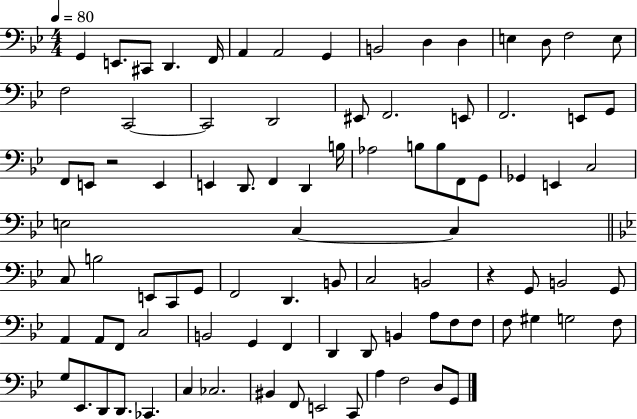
G2/q E2/e. C#2/e D2/q. F2/s A2/q A2/h G2/q B2/h D3/q D3/q E3/q D3/e F3/h E3/e F3/h C2/h C2/h D2/h E#2/e F2/h. E2/e F2/h. E2/e G2/e F2/e E2/e R/h E2/q E2/q D2/e. F2/q D2/q B3/s Ab3/h B3/e B3/e F2/e G2/e Gb2/q E2/q C3/h E3/h C3/q C3/q C3/e B3/h E2/e C2/e G2/e F2/h D2/q. B2/e C3/h B2/h R/q G2/e B2/h G2/e A2/q A2/e F2/e C3/h B2/h G2/q F2/q D2/q D2/e B2/q A3/e F3/e F3/e F3/e G#3/q G3/h F3/e G3/e Eb2/e. D2/e D2/e. Cb2/q. C3/q Cb3/h. B#2/q F2/e E2/h C2/e A3/q F3/h D3/e G2/e